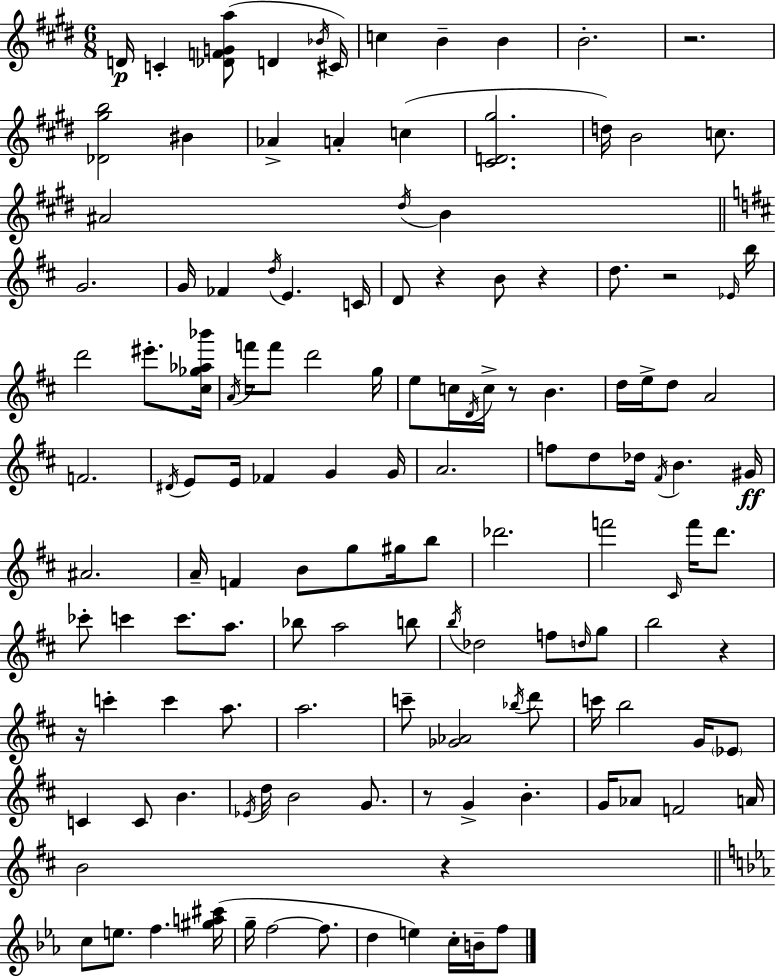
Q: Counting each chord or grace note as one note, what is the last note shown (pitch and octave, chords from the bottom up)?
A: F5